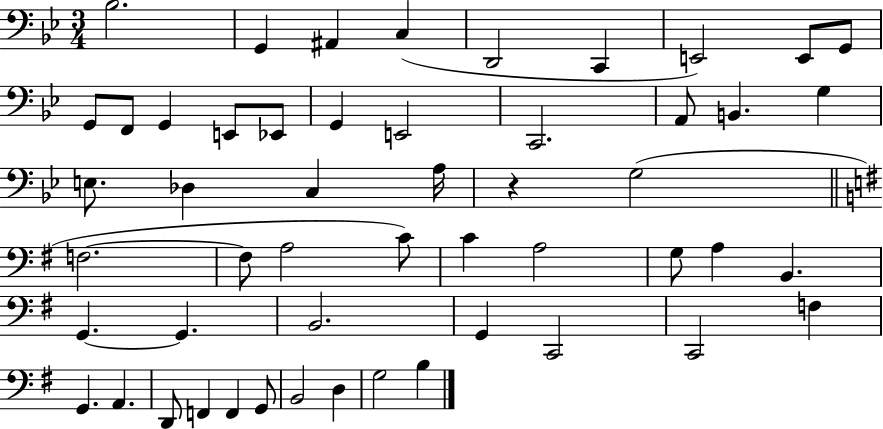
Bb3/h. G2/q A#2/q C3/q D2/h C2/q E2/h E2/e G2/e G2/e F2/e G2/q E2/e Eb2/e G2/q E2/h C2/h. A2/e B2/q. G3/q E3/e. Db3/q C3/q A3/s R/q G3/h F3/h. F3/e A3/h C4/e C4/q A3/h G3/e A3/q B2/q. G2/q. G2/q. B2/h. G2/q C2/h C2/h F3/q G2/q. A2/q. D2/e F2/q F2/q G2/e B2/h D3/q G3/h B3/q